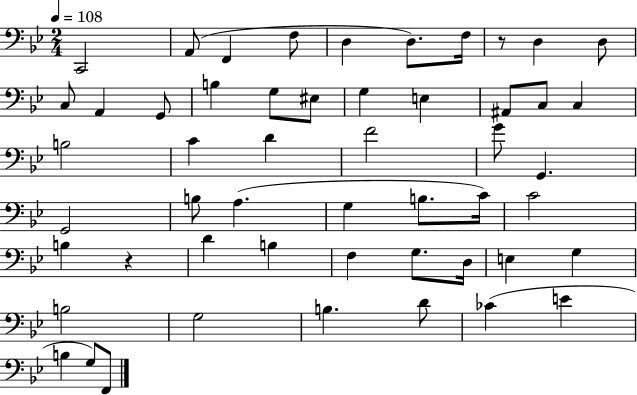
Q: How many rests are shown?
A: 2